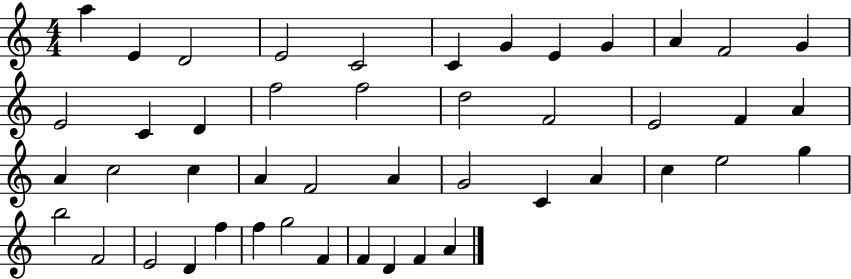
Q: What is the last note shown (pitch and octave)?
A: A4